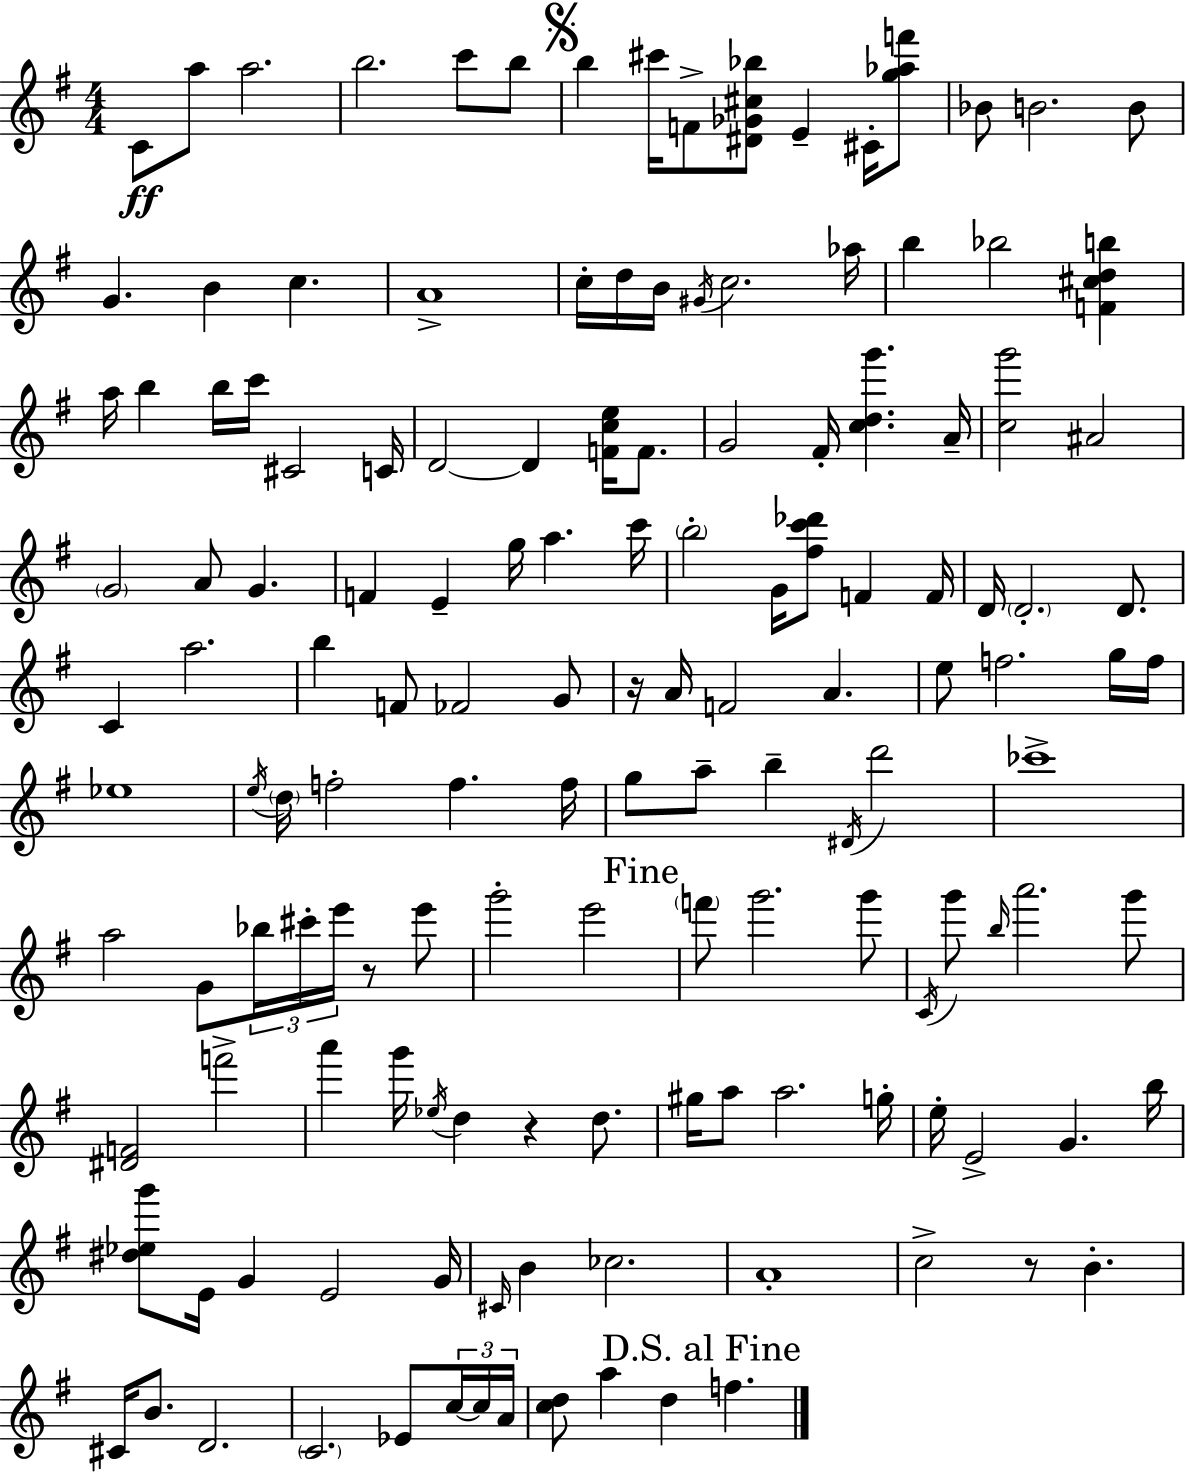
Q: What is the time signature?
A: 4/4